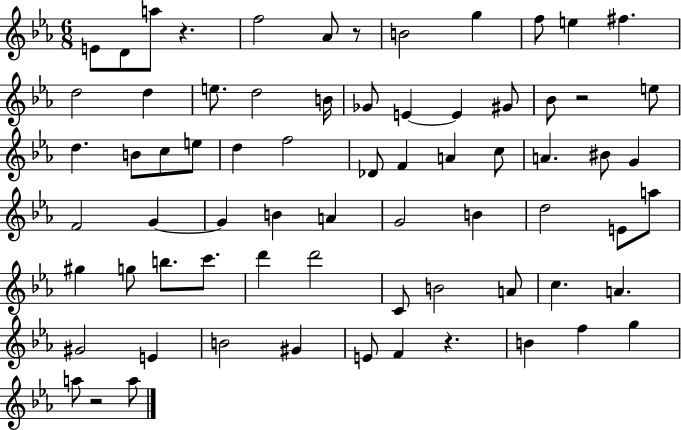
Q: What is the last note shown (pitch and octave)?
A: A5